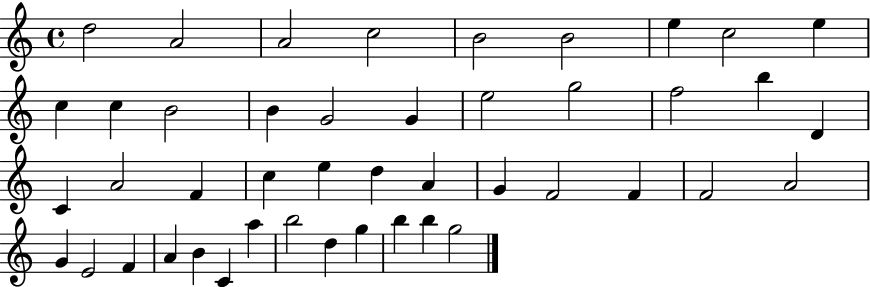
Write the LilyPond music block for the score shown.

{
  \clef treble
  \time 4/4
  \defaultTimeSignature
  \key c \major
  d''2 a'2 | a'2 c''2 | b'2 b'2 | e''4 c''2 e''4 | \break c''4 c''4 b'2 | b'4 g'2 g'4 | e''2 g''2 | f''2 b''4 d'4 | \break c'4 a'2 f'4 | c''4 e''4 d''4 a'4 | g'4 f'2 f'4 | f'2 a'2 | \break g'4 e'2 f'4 | a'4 b'4 c'4 a''4 | b''2 d''4 g''4 | b''4 b''4 g''2 | \break \bar "|."
}